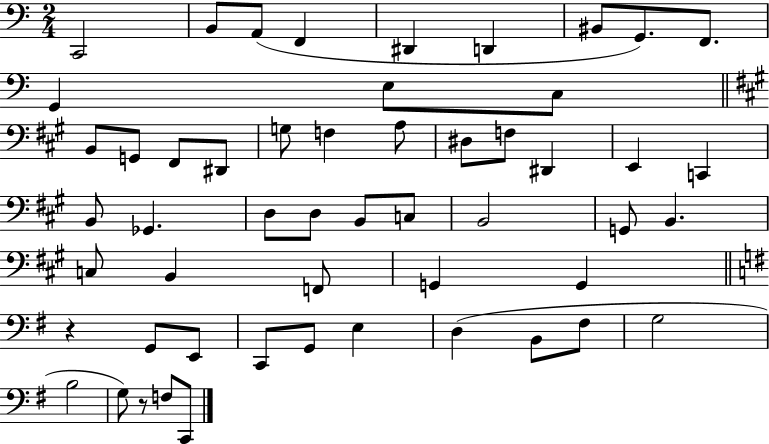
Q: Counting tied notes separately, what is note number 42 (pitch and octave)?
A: G2